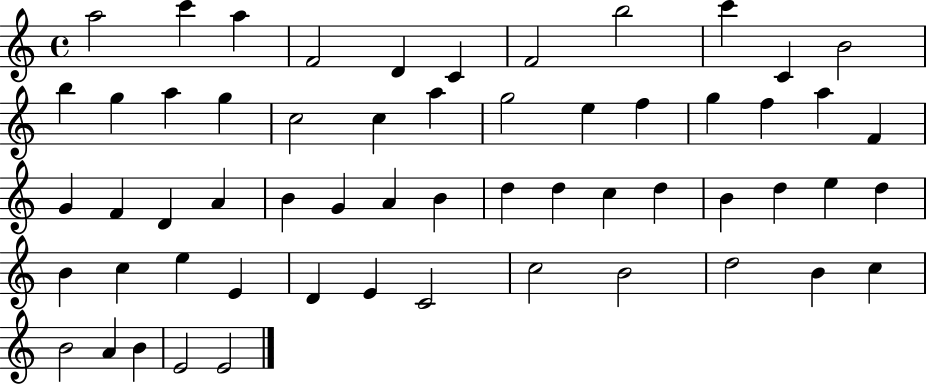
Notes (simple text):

A5/h C6/q A5/q F4/h D4/q C4/q F4/h B5/h C6/q C4/q B4/h B5/q G5/q A5/q G5/q C5/h C5/q A5/q G5/h E5/q F5/q G5/q F5/q A5/q F4/q G4/q F4/q D4/q A4/q B4/q G4/q A4/q B4/q D5/q D5/q C5/q D5/q B4/q D5/q E5/q D5/q B4/q C5/q E5/q E4/q D4/q E4/q C4/h C5/h B4/h D5/h B4/q C5/q B4/h A4/q B4/q E4/h E4/h